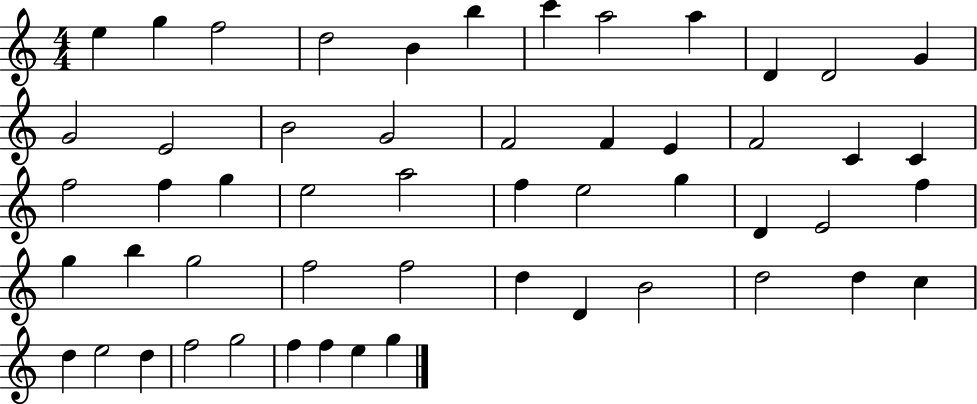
E5/q G5/q F5/h D5/h B4/q B5/q C6/q A5/h A5/q D4/q D4/h G4/q G4/h E4/h B4/h G4/h F4/h F4/q E4/q F4/h C4/q C4/q F5/h F5/q G5/q E5/h A5/h F5/q E5/h G5/q D4/q E4/h F5/q G5/q B5/q G5/h F5/h F5/h D5/q D4/q B4/h D5/h D5/q C5/q D5/q E5/h D5/q F5/h G5/h F5/q F5/q E5/q G5/q